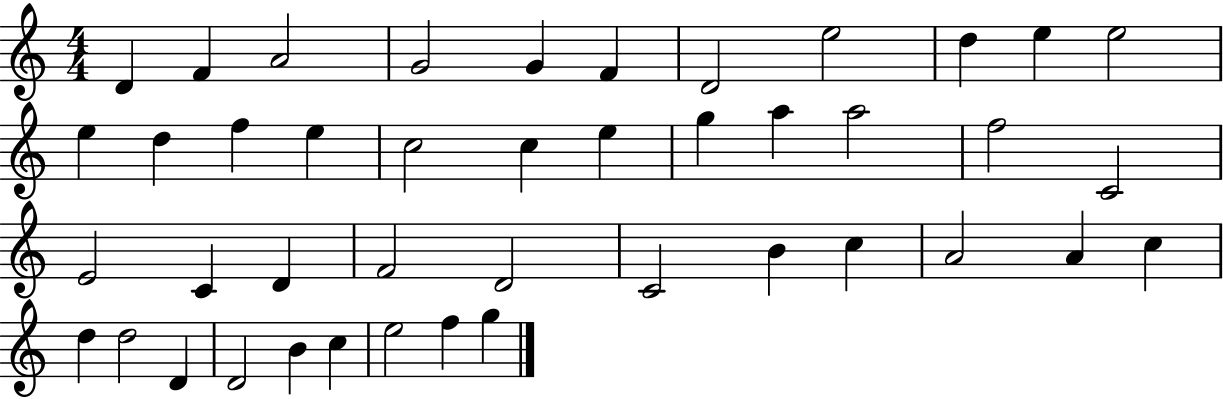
D4/q F4/q A4/h G4/h G4/q F4/q D4/h E5/h D5/q E5/q E5/h E5/q D5/q F5/q E5/q C5/h C5/q E5/q G5/q A5/q A5/h F5/h C4/h E4/h C4/q D4/q F4/h D4/h C4/h B4/q C5/q A4/h A4/q C5/q D5/q D5/h D4/q D4/h B4/q C5/q E5/h F5/q G5/q